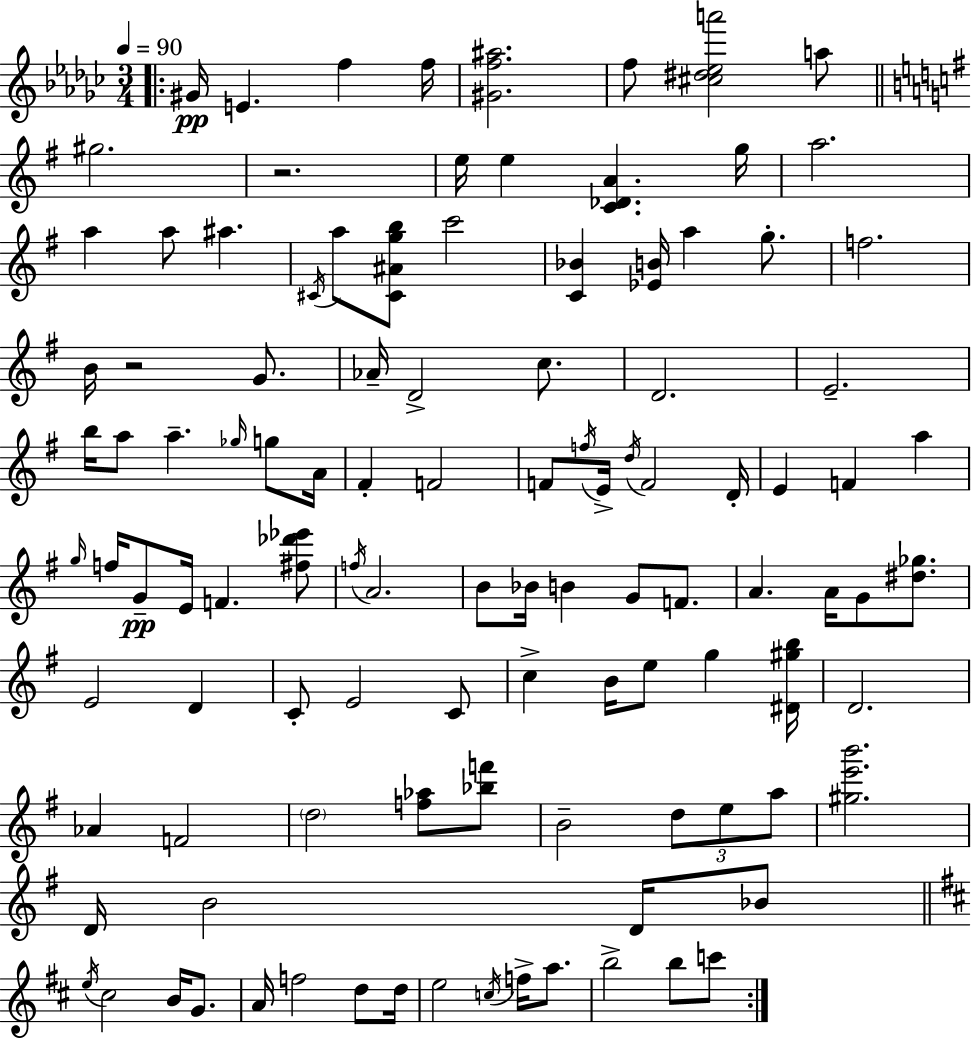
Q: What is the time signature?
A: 3/4